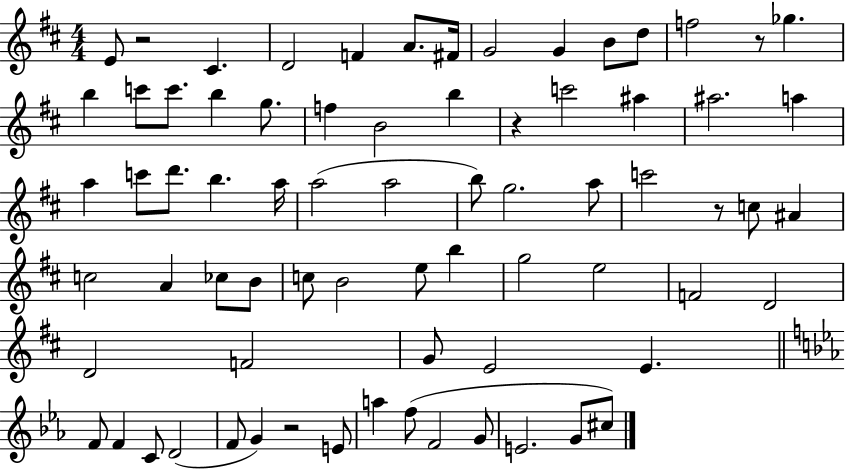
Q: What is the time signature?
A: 4/4